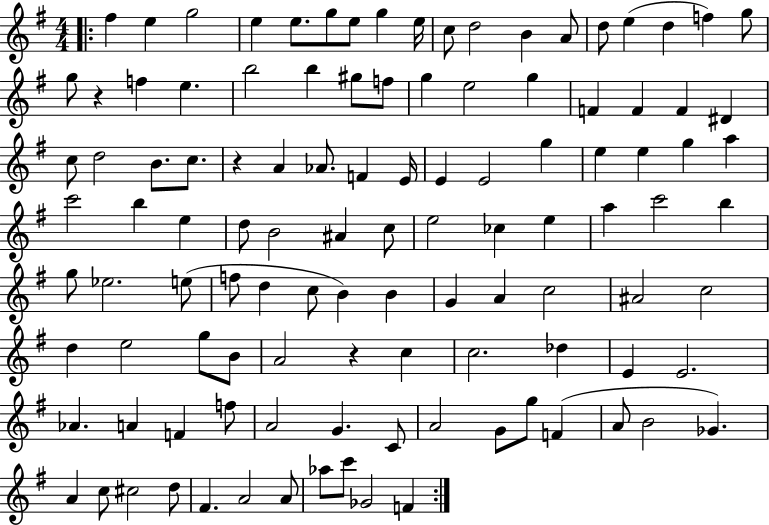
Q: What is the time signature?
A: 4/4